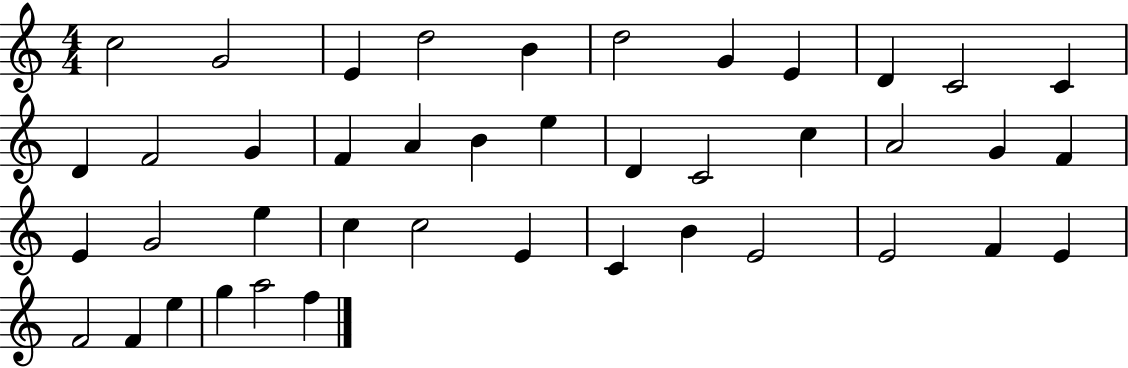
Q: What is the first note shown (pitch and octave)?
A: C5